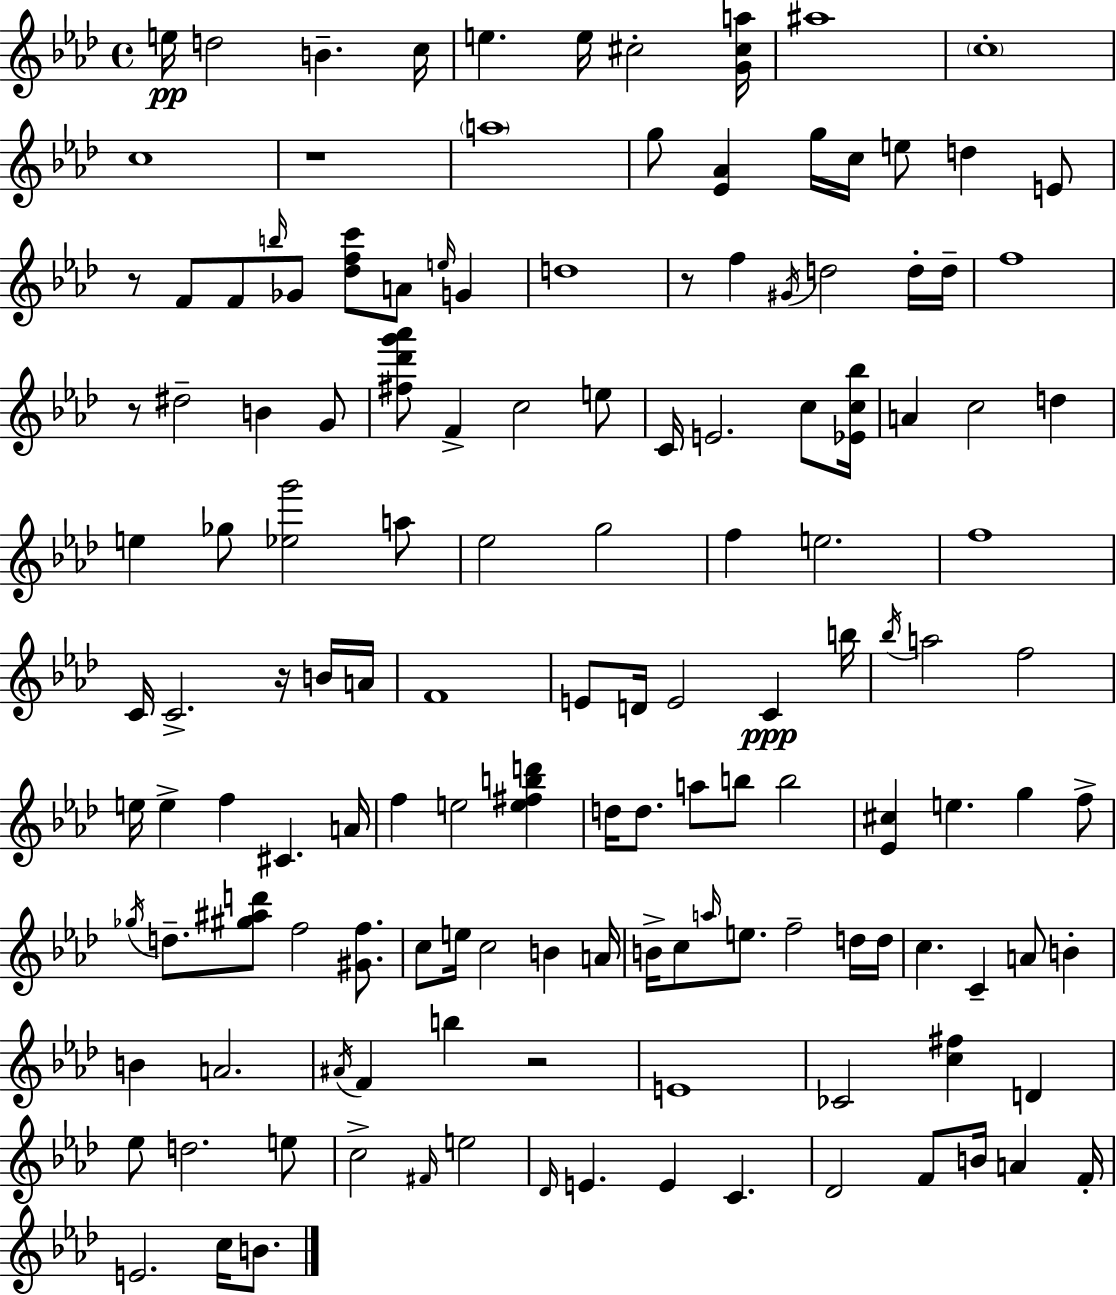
E5/s D5/h B4/q. C5/s E5/q. E5/s C#5/h [G4,C#5,A5]/s A#5/w C5/w C5/w R/w A5/w G5/e [Eb4,Ab4]/q G5/s C5/s E5/e D5/q E4/e R/e F4/e F4/e {B5/s} Gb4/e [Db5,F5,C6]/e A4/e {E5/s} G4/q D5/w R/e F5/q {G#4/s} D5/h D5/s D5/s F5/w R/e D#5/h B4/q G4/e [F#5,Db6,G6,Ab6]/e F4/q C5/h E5/e C4/s E4/h. C5/e [Eb4,C5,Bb5]/s A4/q C5/h D5/q E5/q Gb5/e [Eb5,G6]/h A5/e Eb5/h G5/h F5/q E5/h. F5/w C4/s C4/h. R/s B4/s A4/s F4/w E4/e D4/s E4/h C4/q B5/s {Bb5/s} A5/h F5/h E5/s E5/q F5/q C#4/q. A4/s F5/q E5/h [E5,F#5,B5,D6]/q D5/s D5/e. A5/e B5/e B5/h [Eb4,C#5]/q E5/q. G5/q F5/e {Gb5/s} D5/e. [G#5,A#5,D6]/e F5/h [G#4,F5]/e. C5/e E5/s C5/h B4/q A4/s B4/s C5/e {A5/s} E5/e. F5/h D5/s D5/s C5/q. C4/q A4/e B4/q B4/q A4/h. {A#4/s} F4/q B5/q R/h E4/w Cb4/h [C5,F#5]/q D4/q Eb5/e D5/h. E5/e C5/h {F#4/s} E5/h {Db4/s} E4/q. E4/q C4/q. Db4/h F4/e B4/s A4/q F4/s E4/h. C5/s B4/e.